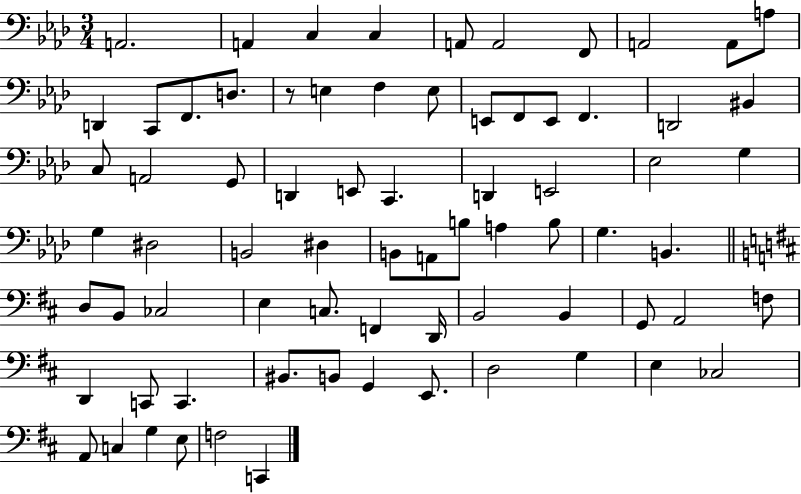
{
  \clef bass
  \numericTimeSignature
  \time 3/4
  \key aes \major
  a,2. | a,4 c4 c4 | a,8 a,2 f,8 | a,2 a,8 a8 | \break d,4 c,8 f,8. d8. | r8 e4 f4 e8 | e,8 f,8 e,8 f,4. | d,2 bis,4 | \break c8 a,2 g,8 | d,4 e,8 c,4. | d,4 e,2 | ees2 g4 | \break g4 dis2 | b,2 dis4 | b,8 a,8 b8 a4 b8 | g4. b,4. | \break \bar "||" \break \key b \minor d8 b,8 ces2 | e4 c8. f,4 d,16 | b,2 b,4 | g,8 a,2 f8 | \break d,4 c,8 c,4. | bis,8. b,8 g,4 e,8. | d2 g4 | e4 ces2 | \break a,8 c4 g4 e8 | f2 c,4 | \bar "|."
}